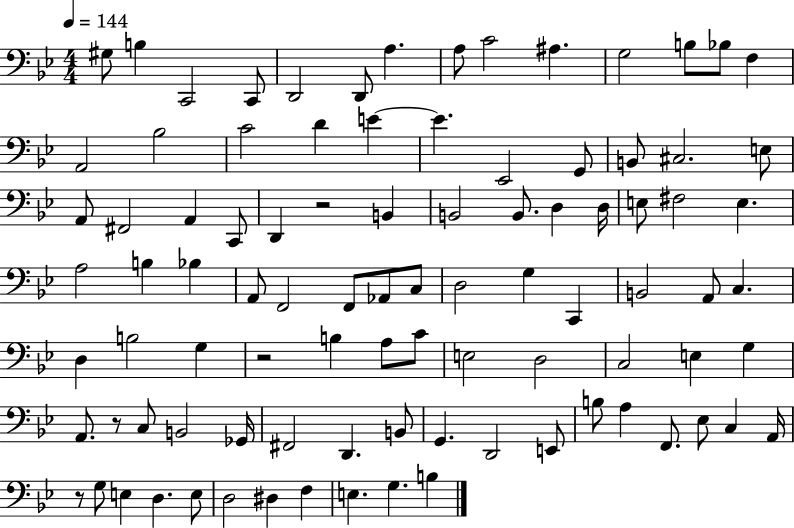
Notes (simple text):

G#3/e B3/q C2/h C2/e D2/h D2/e A3/q. A3/e C4/h A#3/q. G3/h B3/e Bb3/e F3/q A2/h Bb3/h C4/h D4/q E4/q E4/q. Eb2/h G2/e B2/e C#3/h. E3/e A2/e F#2/h A2/q C2/e D2/q R/h B2/q B2/h B2/e. D3/q D3/s E3/e F#3/h E3/q. A3/h B3/q Bb3/q A2/e F2/h F2/e Ab2/e C3/e D3/h G3/q C2/q B2/h A2/e C3/q. D3/q B3/h G3/q R/h B3/q A3/e C4/e E3/h D3/h C3/h E3/q G3/q A2/e. R/e C3/e B2/h Gb2/s F#2/h D2/q. B2/e G2/q. D2/h E2/e B3/e A3/q F2/e. Eb3/e C3/q A2/s R/e G3/e E3/q D3/q. E3/e D3/h D#3/q F3/q E3/q. G3/q. B3/q